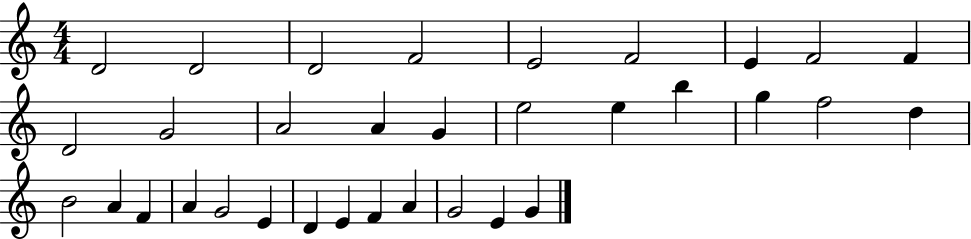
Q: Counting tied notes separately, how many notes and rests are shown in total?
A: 33